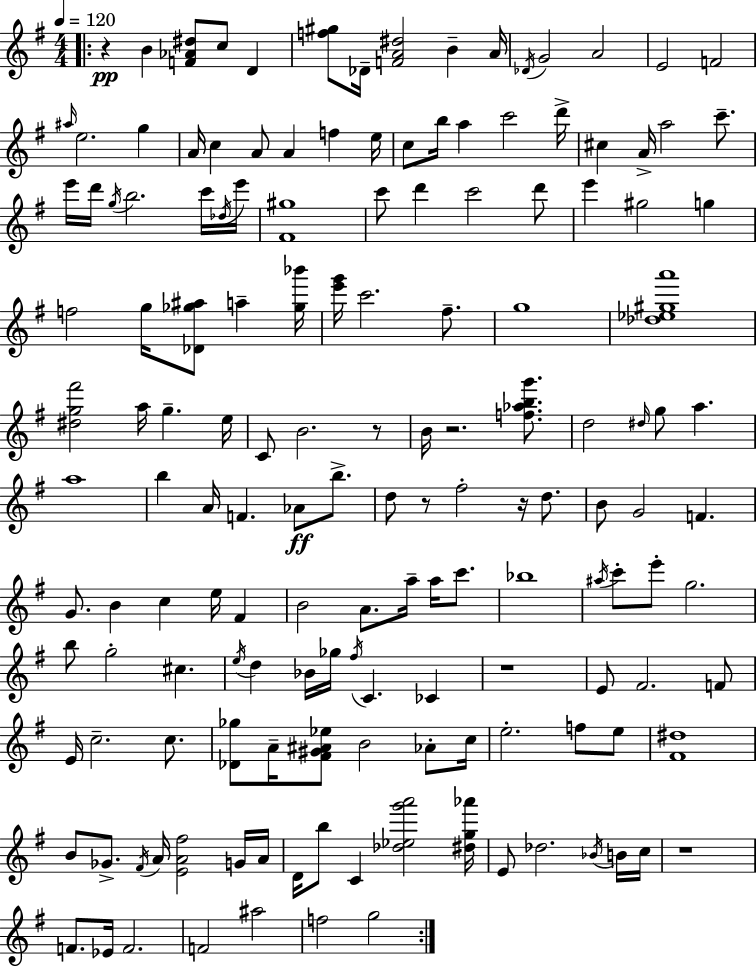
R/q B4/q [F4,Ab4,D#5]/e C5/e D4/q [F5,G#5]/e Db4/s [F4,A4,D#5]/h B4/q A4/s {Db4/s} G4/h A4/h E4/h F4/h {A#5/s} E5/h. G5/q A4/s C5/q A4/e A4/q F5/q E5/s C5/e B5/s A5/q C6/h D6/s C#5/q A4/s A5/h C6/e. E6/s D6/s {G5/s} B5/h. C6/s {Db5/s} E6/s [F#4,G#5]/w C6/e D6/q C6/h D6/e E6/q G#5/h G5/q F5/h G5/s [Db4,Gb5,A#5]/e A5/q [Gb5,Bb6]/s [E6,G6]/s C6/h. F#5/e. G5/w [Db5,Eb5,G#5,A6]/w [D#5,G5,F#6]/h A5/s G5/q. E5/s C4/e B4/h. R/e B4/s R/h. [F5,Ab5,B5,G6]/e. D5/h {D#5/s} G5/e A5/q. A5/w B5/q A4/s F4/q. Ab4/e B5/e. D5/e R/e F#5/h R/s D5/e. B4/e G4/h F4/q. G4/e. B4/q C5/q E5/s F#4/q B4/h A4/e. A5/s A5/s C6/e. Bb5/w {A#5/s} C6/e E6/e G5/h. B5/e G5/h C#5/q. {E5/s} D5/q Bb4/s Gb5/s {F#5/s} C4/q. Cb4/q R/w E4/e F#4/h. F4/e E4/s C5/h. C5/e. [Db4,Gb5]/e A4/s [F#4,G#4,A#4,Eb5]/e B4/h Ab4/e C5/s E5/h. F5/e E5/e [F#4,D#5]/w B4/e Gb4/e. {F#4/s} A4/s [E4,A4,F#5]/h G4/s A4/s D4/s B5/e C4/q [Db5,Eb5,G6,A6]/h [D#5,G5,Ab6]/s E4/e Db5/h. {Bb4/s} B4/s C5/s R/w F4/e. Eb4/s F4/h. F4/h A#5/h F5/h G5/h